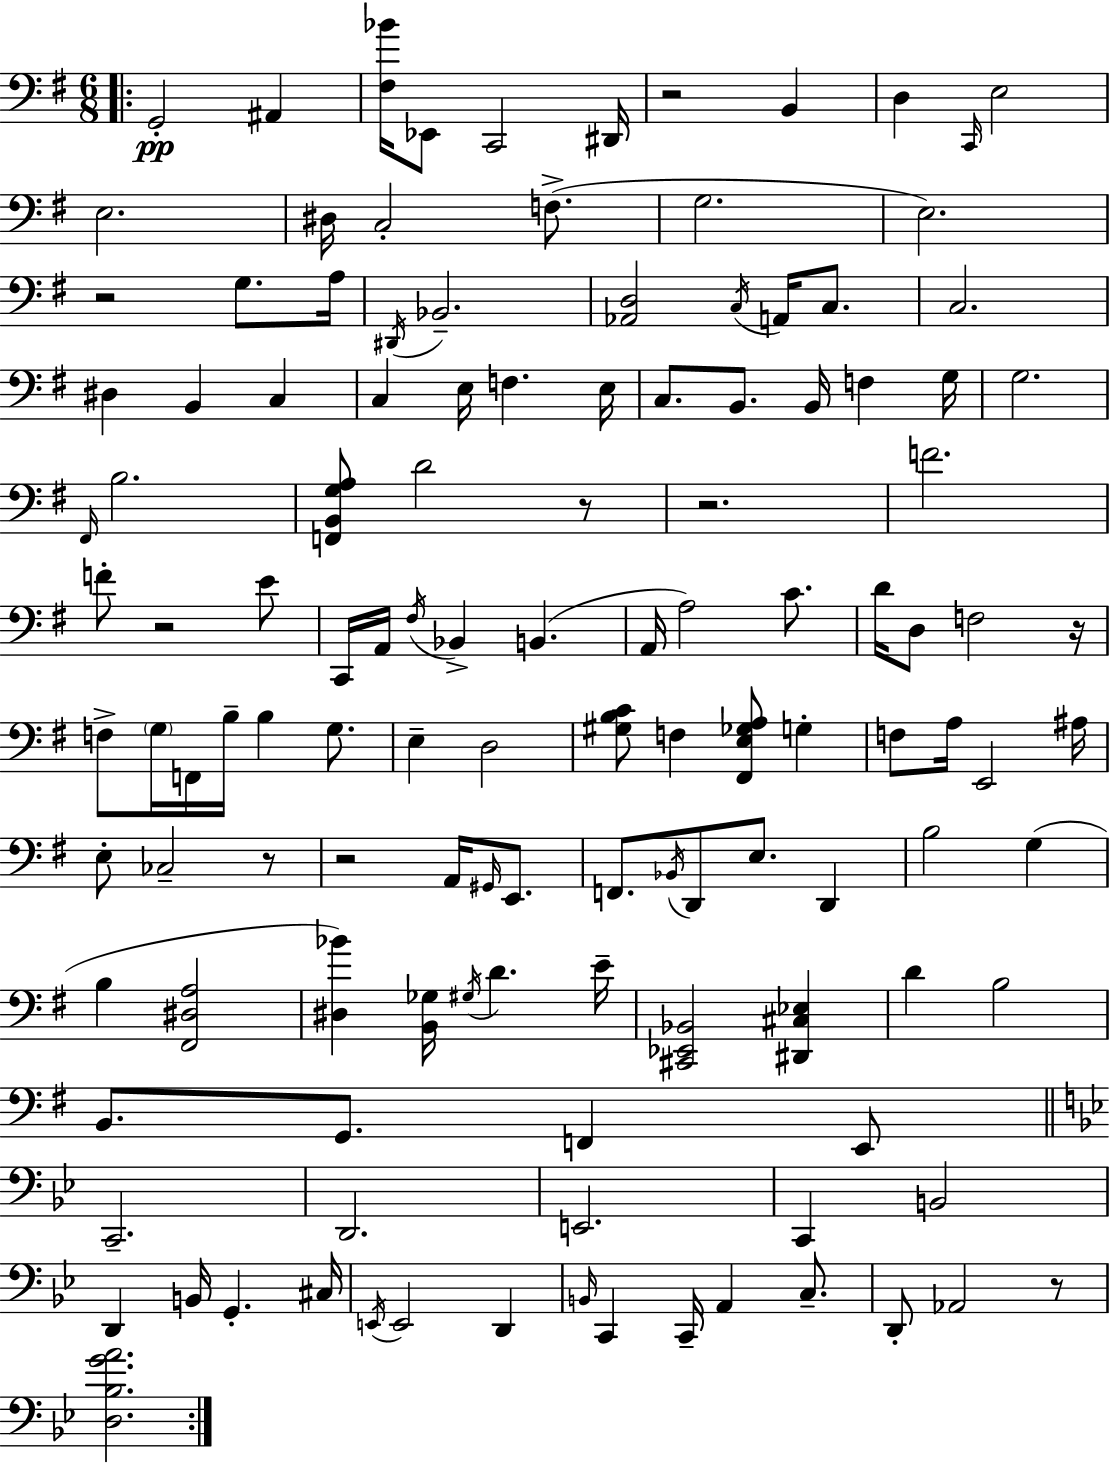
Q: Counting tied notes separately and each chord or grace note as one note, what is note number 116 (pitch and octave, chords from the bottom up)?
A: C3